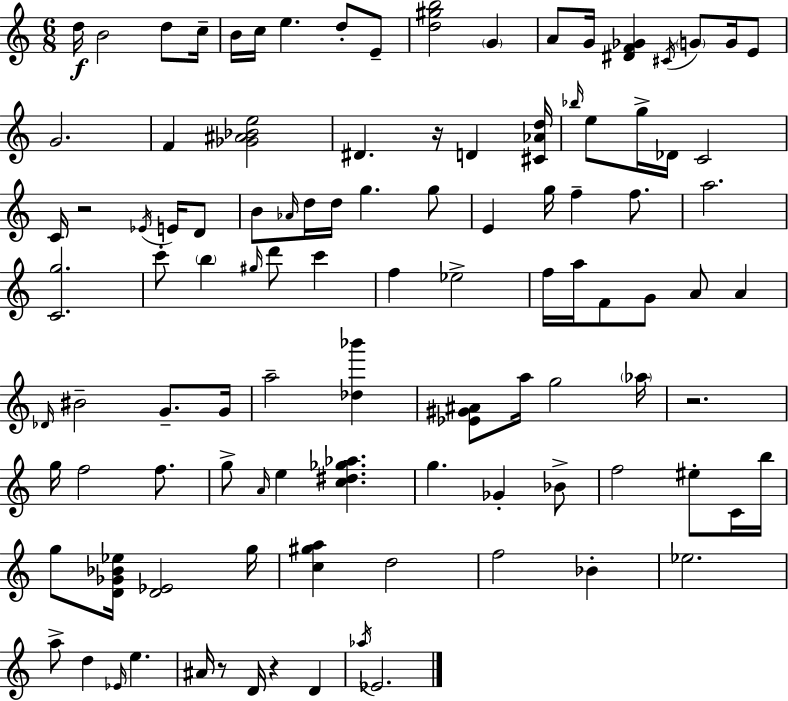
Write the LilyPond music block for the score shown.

{
  \clef treble
  \numericTimeSignature
  \time 6/8
  \key c \major
  d''16\f b'2 d''8 c''16-- | b'16 c''16 e''4. d''8-. e'8-- | <d'' gis'' b''>2 \parenthesize g'4 | a'8 g'16 <dis' f' ges'>4 \acciaccatura { cis'16 } \parenthesize g'8 g'16 e'8 | \break g'2. | f'4 <ges' ais' bes' e''>2 | dis'4. r16 d'4 <cis' aes' d''>16 | \grace { bes''16 } e''8 g''16-> des'16 c'2 | \break c'16 r2 \acciaccatura { ees'16 } e'16 d'8 | b'8 \grace { aes'16 } d''16 d''16 g''4. g''8 | e'4 g''16 f''4-- f''8. | a''2. | \break <c' g''>2. | c'''8-. \parenthesize b''4 \grace { gis''16 } d'''8 c'''4 | f''4 ees''2-> | f''16 a''16 f'8 g'8 a'8 a'4 | \break \grace { des'16 } bis'2-- g'8.-- g'16 | a''2-- <des'' bes'''>4 | <ees' gis' ais'>8 a''16 g''2 \parenthesize aes''16 | r2. | \break g''16 f''2 f''8. | g''8-> \grace { a'16 } e''4 <c'' dis'' ges'' aes''>4. | g''4. ges'4-. bes'8-> | f''2 eis''8-. c'16 b''16 | \break g''8 <d' ges' bes' ees''>16 <d' ees'>2 g''16 | <c'' gis'' a''>4 d''2 | f''2 bes'4-. | ees''2. | \break a''8-> d''4 \grace { ees'16 } e''4. | ais'16 r8 d'16 r4 d'4 | \acciaccatura { aes''16 } ees'2. | \bar "|."
}